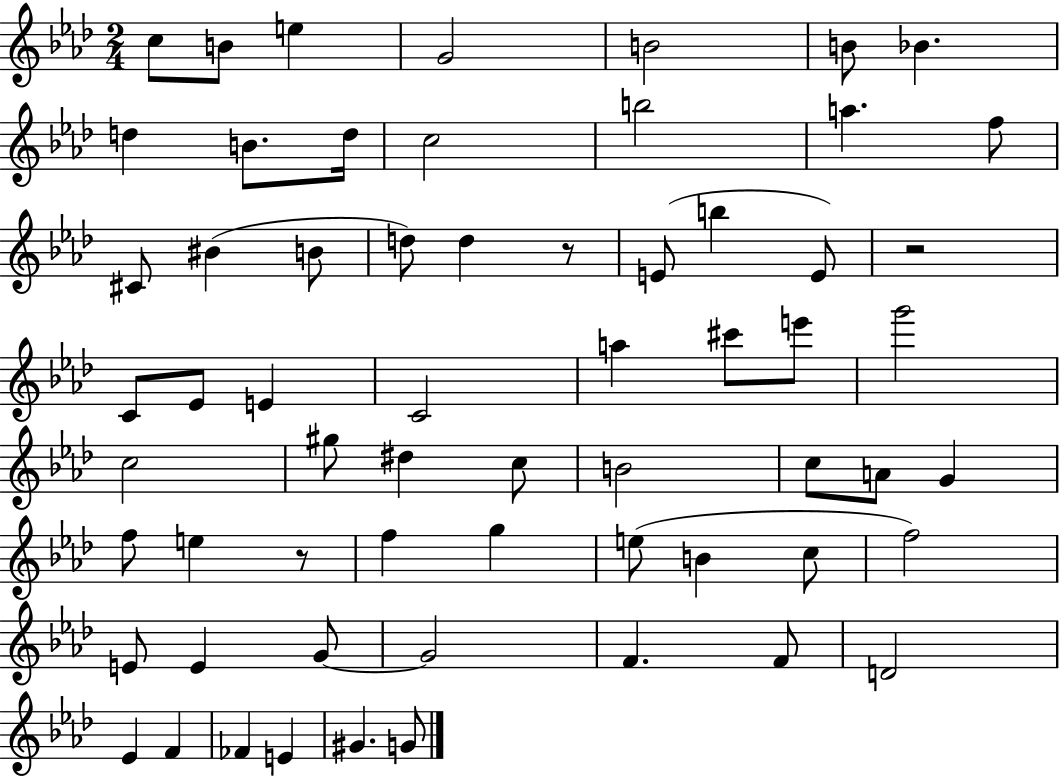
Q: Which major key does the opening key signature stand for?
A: Ab major